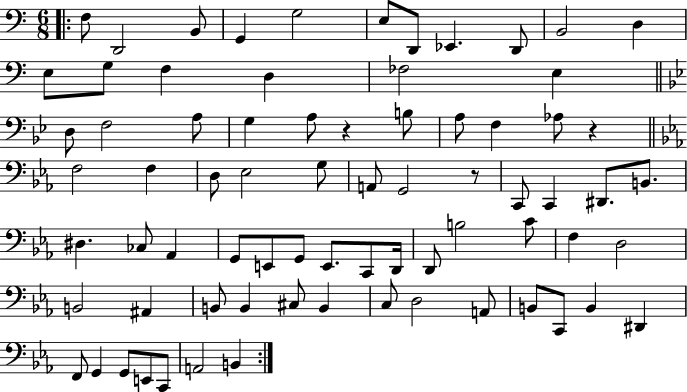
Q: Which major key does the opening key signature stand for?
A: C major